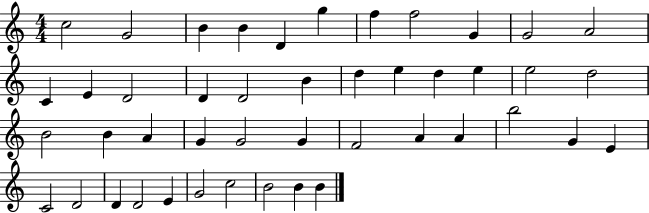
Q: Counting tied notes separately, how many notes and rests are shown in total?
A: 45